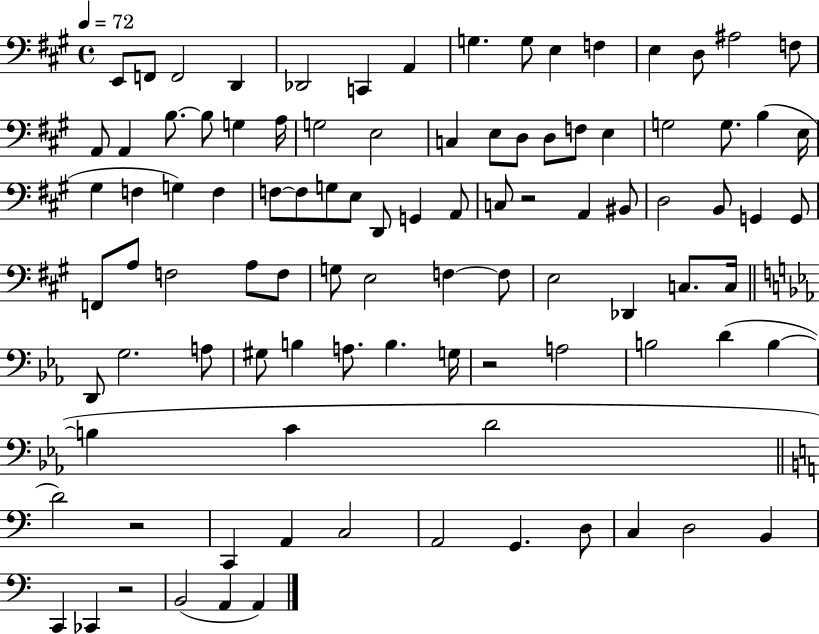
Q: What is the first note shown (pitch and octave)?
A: E2